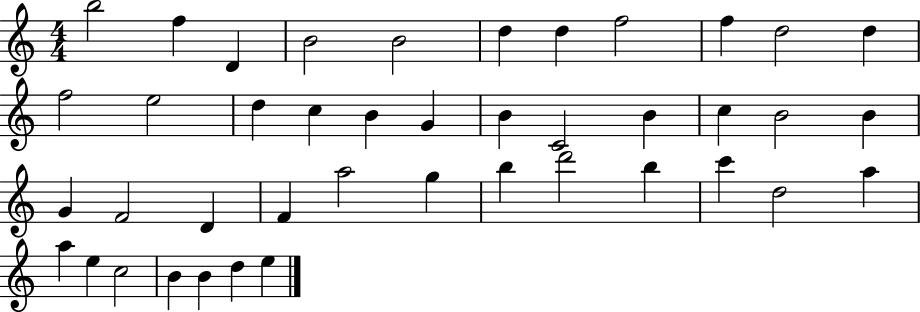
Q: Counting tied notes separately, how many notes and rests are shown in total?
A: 42